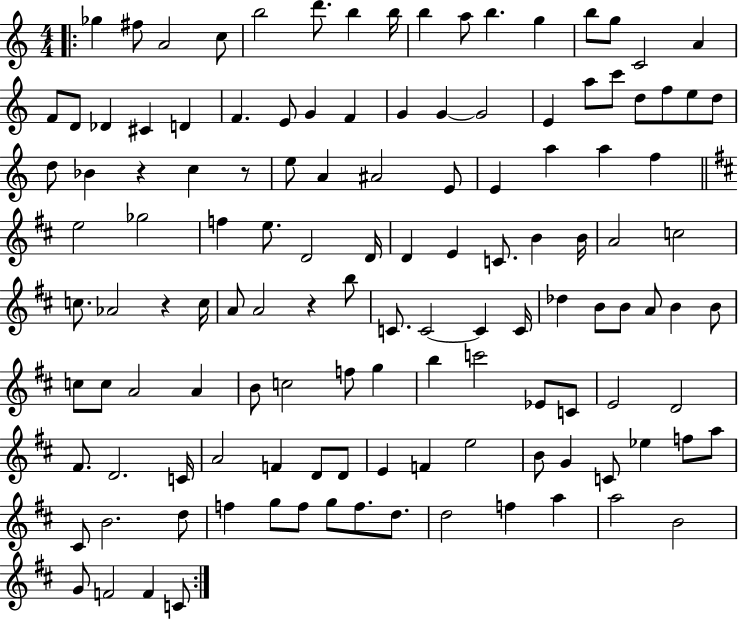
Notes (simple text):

Gb5/q F#5/e A4/h C5/e B5/h D6/e. B5/q B5/s B5/q A5/e B5/q. G5/q B5/e G5/e C4/h A4/q F4/e D4/e Db4/q C#4/q D4/q F4/q. E4/e G4/q F4/q G4/q G4/q G4/h E4/q A5/e C6/e D5/e F5/e E5/e D5/e D5/e Bb4/q R/q C5/q R/e E5/e A4/q A#4/h E4/e E4/q A5/q A5/q F5/q E5/h Gb5/h F5/q E5/e. D4/h D4/s D4/q E4/q C4/e. B4/q B4/s A4/h C5/h C5/e. Ab4/h R/q C5/s A4/e A4/h R/q B5/e C4/e. C4/h C4/q C4/s Db5/q B4/e B4/e A4/e B4/q B4/e C5/e C5/e A4/h A4/q B4/e C5/h F5/e G5/q B5/q C6/h Eb4/e C4/e E4/h D4/h F#4/e. D4/h. C4/s A4/h F4/q D4/e D4/e E4/q F4/q E5/h B4/e G4/q C4/e Eb5/q F5/e A5/e C#4/e B4/h. D5/e F5/q G5/e F5/e G5/e F5/e. D5/e. D5/h F5/q A5/q A5/h B4/h G4/e F4/h F4/q C4/e